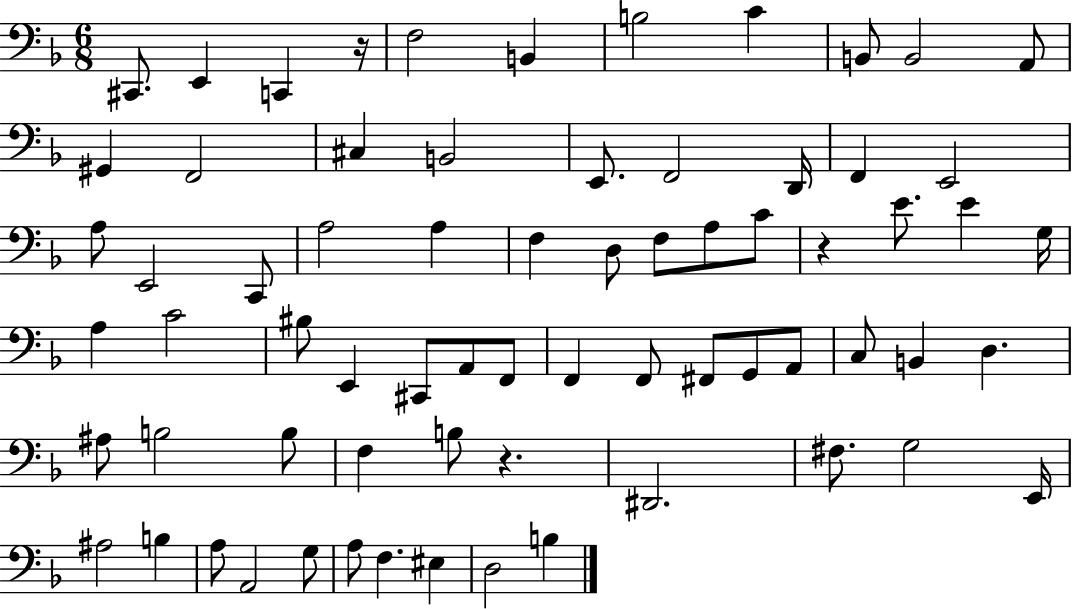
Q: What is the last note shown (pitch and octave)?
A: B3